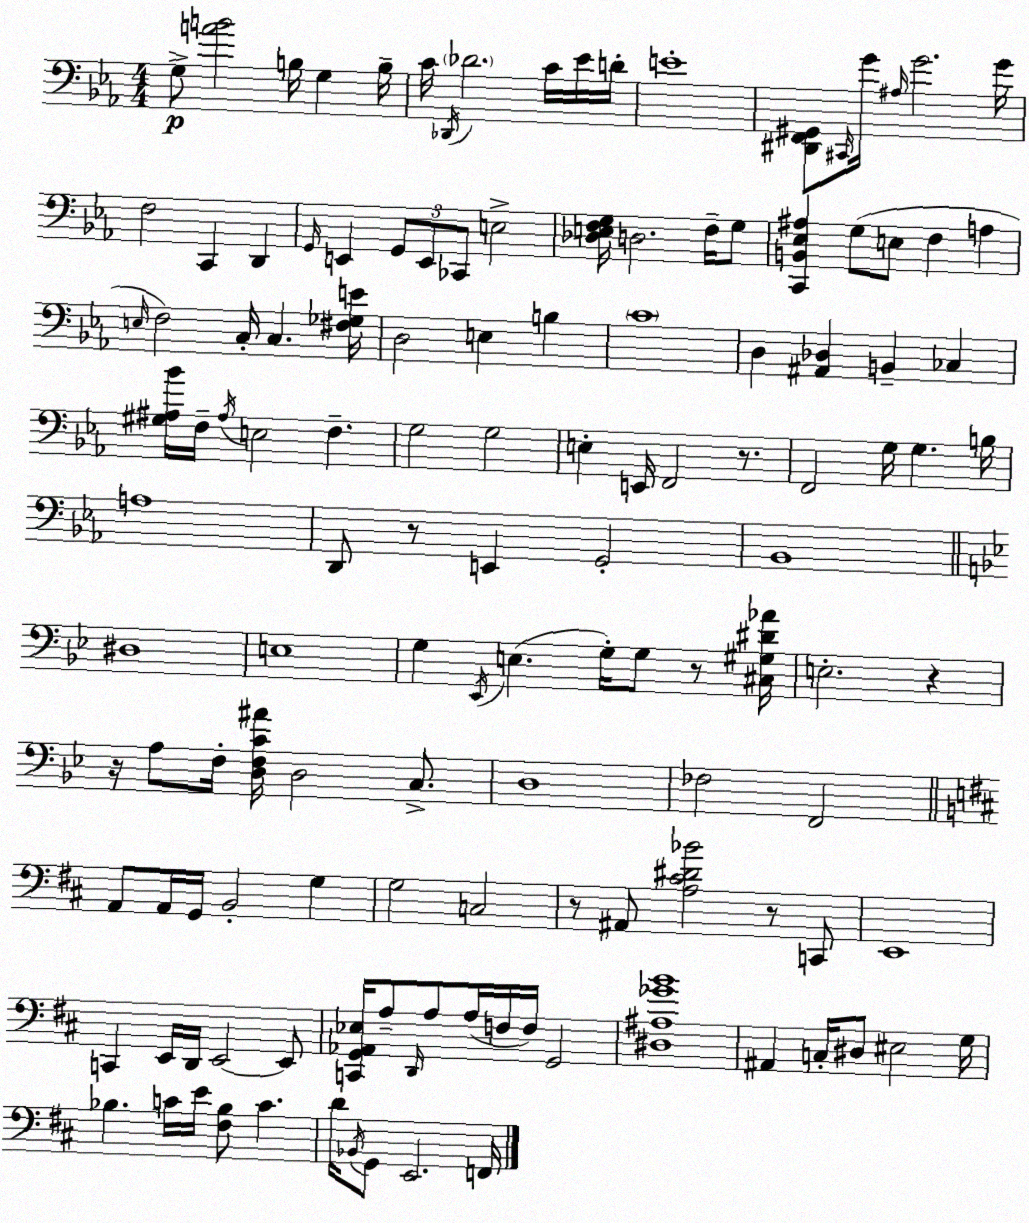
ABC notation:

X:1
T:
M:4/4
L:1/8
K:Cm clef=bass
!p!!accent!G, [=A=B]4 =B,/2 G,2 !tenuto!=B,/2 | C/2 {/_D,,/2} _D6 C/2 E/2 .=D/2 | .=E8 | [^D,,F,,^G,,] {^C,,/2} =G/2 {^A,/2} =G6 =G/2 |
F,4 C,,2 D,,2 | {G,,/2} =E,,2 (3G,, =E,, _C,, !accent!=E,4 | [_D,=E,F,G,]/2 =D,6 !tenuto!F,/2 G, | [C,,=B,,E,^A,]2 (G, =E, F,2 =A,2 |
{=E,/2} F,4) .C,/2 C,3 [^F,_G,=E]/2 | D,4 =E,2 =B,2 | C8 | D,2 [^A,,_D,]2 !tenuto!=B,,2 _C,2 |
[^G,^A,B]/2 !tenuto!F,/2 {/^A,/2} =E,4 !tenuto!F,3 | G,4 G,4 | .=E,2 =E,,/2 F,,4 z3/2 | F,,4 G,/2 G,3 =B,/2 |
=A,8 | D,, z =E,,2 .G,,4 | B,,8 ||
K:Bb clef=bass
^D,8 | =E,8 | G,2 {/E,,/2} (=E,3 .G,/2) G, z [^C,^G,^D_A]/2 | .=E,6 z2 |
z/2 A, .F,/2 [D,F,C^A]/2 D,4 !accent!C,3/2 | D,8 | _F,4 =F,,4 ||
K:D clef=bass
A,, A,,/2 G,,/2 .B,,4 G,2 | G,4 =C,4 | z ^A,, [=A,C^D_B]4 z =C,, | E,,8 |
=C,,2 E,,/2 D,,/2 E,,4- E,, | [=C,,G,,_A,,_E,]/2 !tenuto!=A, {D,,/2} =A, (=A,/2 =F,/2 =F,/2) G,,4 | [^D,^A,_GB]8 | ^A,,2 .=C,/2 ^D, ^E,4 G,/2 |
_B,3 =C/2 E/2 [F,_B,] =C3 | D/2 {/_B,,/2} G,, E,,6 =F,,/2 |]